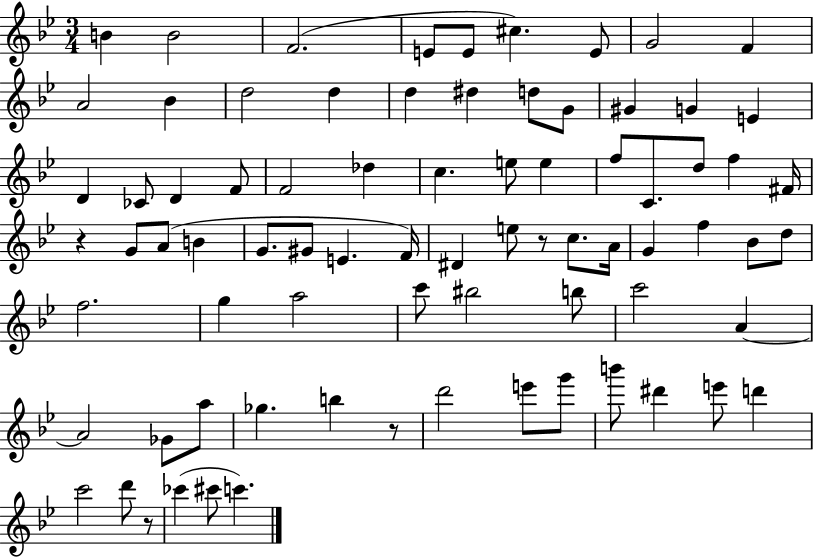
X:1
T:
M:3/4
L:1/8
K:Bb
=B2 =B4 | (F6 | =E =E ^c3) =E | G4 F2 |
A4 B2 | d4 d2 | d2 ^d2 =d G | ^G2 =G2 =E2 |
D2 _C D2 F | F4 _d2 | c3 =e =e2 | f C3/2 d f2 ^F/2 |
z2 G (A =B2 | G3/2 ^G =E3 F/2) | ^D2 =e z c3/2 A/2 | G2 f2 B d |
f6 | g2 a4 | c' ^b4 =b | c'4 A2- |
A4 _G a | _g3 =b2 z | d'4 =e' g' | =b' ^d'2 =e' =d'2 |
c'4 d' z | (_c'2 ^c' =c'3) |]